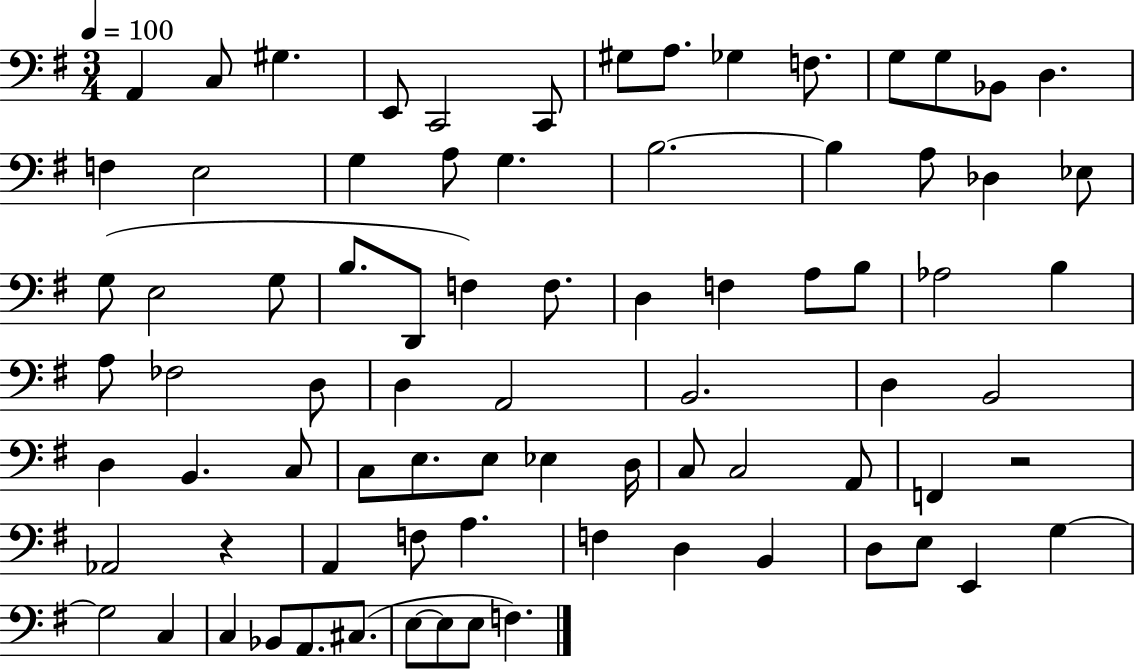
X:1
T:
M:3/4
L:1/8
Q:1/4=100
K:G clef=bass
A,,2 C, ^G,3 | E,, C,,4 C,, | ^G, A,3/2 _G,2 =F,3/2 | G, G, _B,, D,3 |
=F,2 E,4 | G,2 A, G,3 | B,6- | B,2 A, _D,2 _E, |
(G, E,4 G, | B,3/2 D,, =F,2) =F,3/2 | D,2 =F,2 A, B, | _A,4 B,2 |
A, _F,4 D, | D,2 A,,4 | B,,6 | D,2 B,,4 |
D,2 B,,3 C, | C, E,3/2 E, _E,2 D,/2 | C, C,4 A,, | =F,,2 z4 |
_A,,4 z2 | A,,2 =F, A,3 | =F,2 D,2 B,,2 | D, E, E,,2 G,2- |
G,4 C,2 | C,2 _B,, A,,3/2 (^C,3/2 | E,- E, E, =F,3) |]